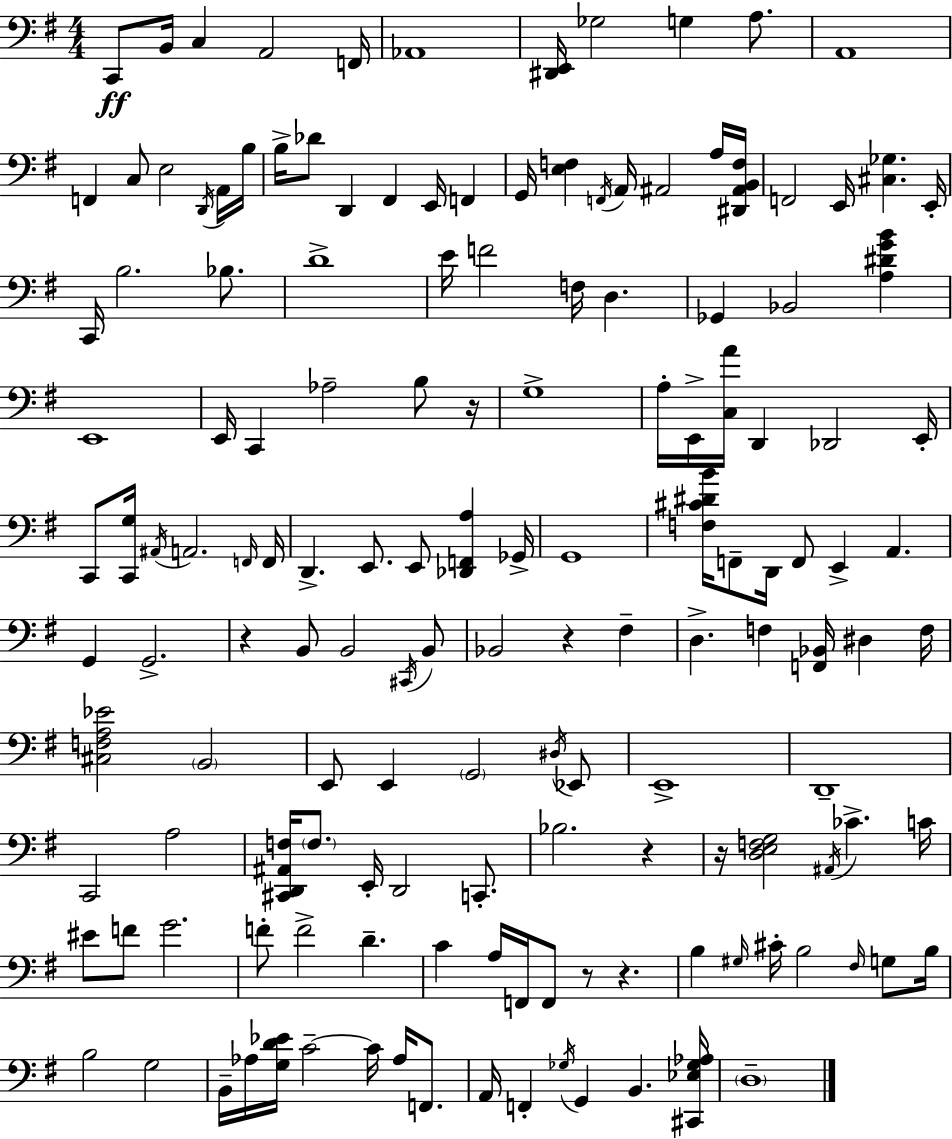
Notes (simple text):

C2/e B2/s C3/q A2/h F2/s Ab2/w [D#2,E2]/s Gb3/h G3/q A3/e. A2/w F2/q C3/e E3/h {D2/s} A2/s B3/s B3/s Db4/e D2/q F#2/q E2/s F2/q G2/s [E3,F3]/q {F2/s} A2/s A#2/h A3/s [D#2,A#2,B2,F3]/s F2/h E2/s [C#3,Gb3]/q. E2/s C2/s B3/h. Bb3/e. D4/w E4/s F4/h F3/s D3/q. Gb2/q Bb2/h [A3,D#4,G4,B4]/q E2/w E2/s C2/q Ab3/h B3/e R/s G3/w A3/s E2/s [C3,A4]/s D2/q Db2/h E2/s C2/e [C2,G3]/s {A#2/s} A2/h. {F2/s} F2/s D2/q. E2/e. E2/e [Db2,F2,A3]/q Gb2/s G2/w [F3,C#4,D#4,B4]/s F2/e D2/s F2/e E2/q A2/q. G2/q G2/h. R/q B2/e B2/h {C#2/s} B2/e Bb2/h R/q F#3/q D3/q. F3/q [F2,Bb2]/s D#3/q F3/s [C#3,F3,A3,Eb4]/h B2/h E2/e E2/q G2/h {D#3/s} Eb2/e E2/w D2/w C2/h A3/h [C#2,D2,A#2,F3]/s F3/e. E2/s D2/h C2/e. Bb3/h. R/q R/s [D3,E3,F3,G3]/h {A#2/s} Cb4/q. C4/s E#4/e F4/e G4/h. F4/e F4/h D4/q. C4/q A3/s F2/s F2/e R/e R/q. B3/q {G#3/s} C#4/s B3/h {F#3/s} G3/e B3/s B3/h G3/h B2/s Ab3/s [G3,D4,Eb4]/s C4/h C4/s Ab3/s F2/e. A2/s F2/q {Gb3/s} G2/q B2/q. [C#2,Eb3,Gb3,Ab3]/s D3/w